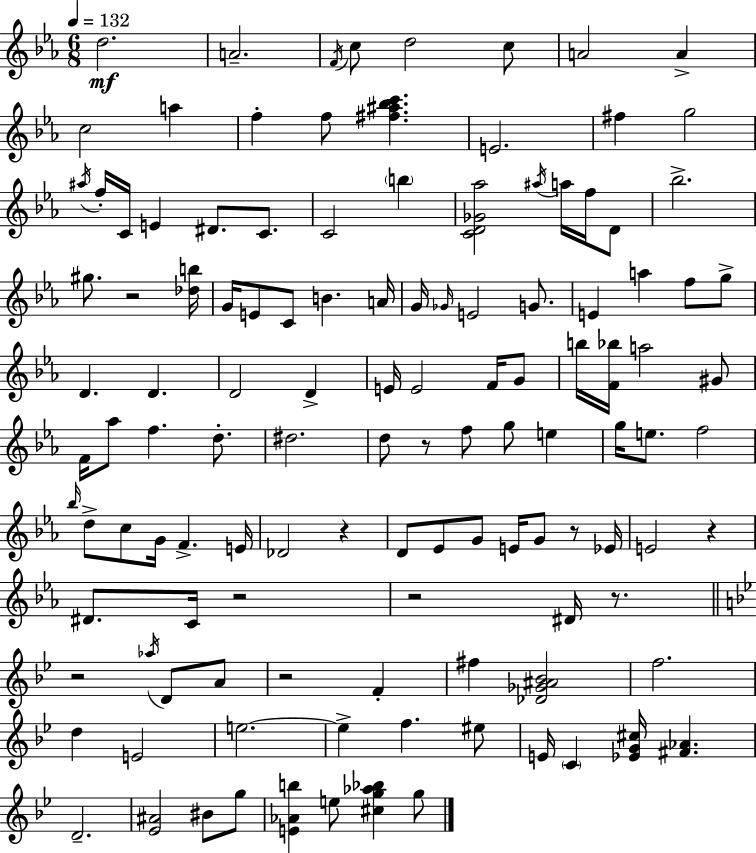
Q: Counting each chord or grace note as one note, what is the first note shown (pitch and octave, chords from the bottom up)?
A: D5